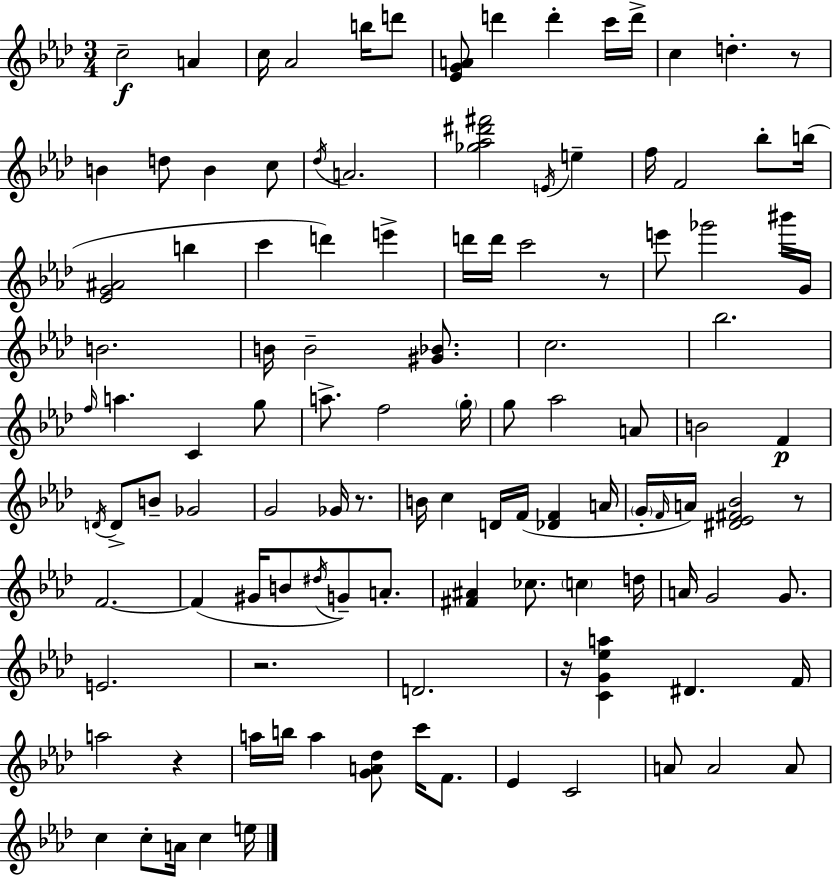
C5/h A4/q C5/s Ab4/h B5/s D6/e [Eb4,G4,A4]/e D6/q D6/q C6/s D6/s C5/q D5/q. R/e B4/q D5/e B4/q C5/e {Db5/s} A4/h. [Gb5,Ab5,D#6,F#6]/h {E4/s} E5/q F5/s F4/h Bb5/e B5/s [Eb4,G4,A#4]/h B5/q C6/q D6/q E6/q D6/s D6/s C6/h R/e E6/e Gb6/h B#6/s G4/s B4/h. B4/s B4/h [G#4,Bb4]/e. C5/h. Bb5/h. {F5/s} A5/q. C4/q G5/e A5/e. F5/h G5/s G5/e Ab5/h A4/e B4/h F4/q {D4/s} D4/e B4/e Gb4/h G4/h Gb4/s R/e. B4/s C5/q D4/s F4/s [Db4,F4]/q A4/s G4/s {F4/s} A4/s [D#4,Eb4,F#4,Bb4]/h R/e F4/h. F4/q G#4/s B4/e {D#5/s} G4/e A4/e. [F#4,A#4]/q Cb5/e. C5/q D5/s A4/s G4/h G4/e. E4/h. R/h. D4/h. R/s [C4,G4,Eb5,A5]/q D#4/q. F4/s A5/h R/q A5/s B5/s A5/q [G4,A4,Db5]/e C6/s F4/e. Eb4/q C4/h A4/e A4/h A4/e C5/q C5/e A4/s C5/q E5/s